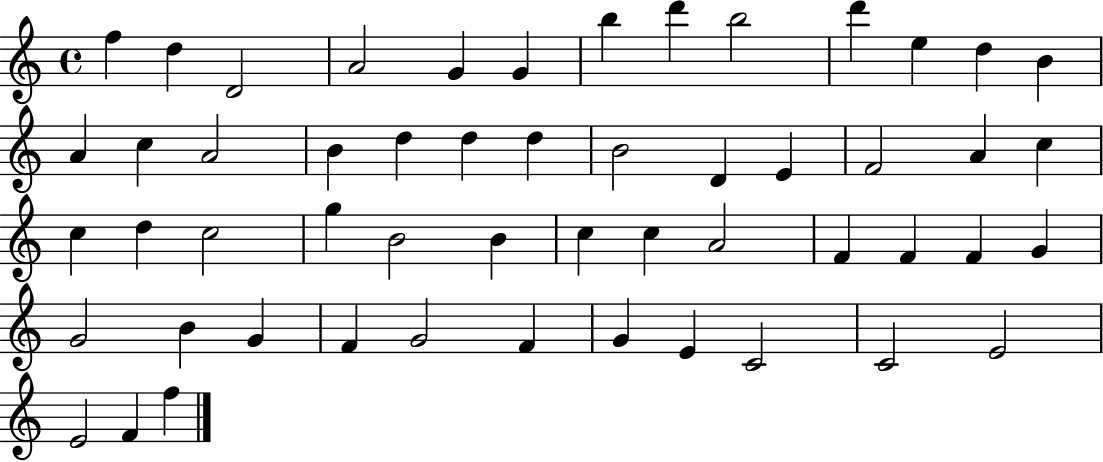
X:1
T:
M:C
L:1/8
K:C
f2 d2 D4 | A4 G2 G2 | b2 d'2 b4 | d'2 e2 d2 B2 |
A2 c2 A4 | B2 d2 d2 d2 | B4 D2 E2 | F4 A2 c2 |
c2 d2 c4 | g2 B4 B2 | c2 c2 A4 | F2 F2 F2 G2 |
G4 B2 G2 | F2 G4 F2 | G2 E2 C4 | C4 E4 |
E4 F2 f2 |]